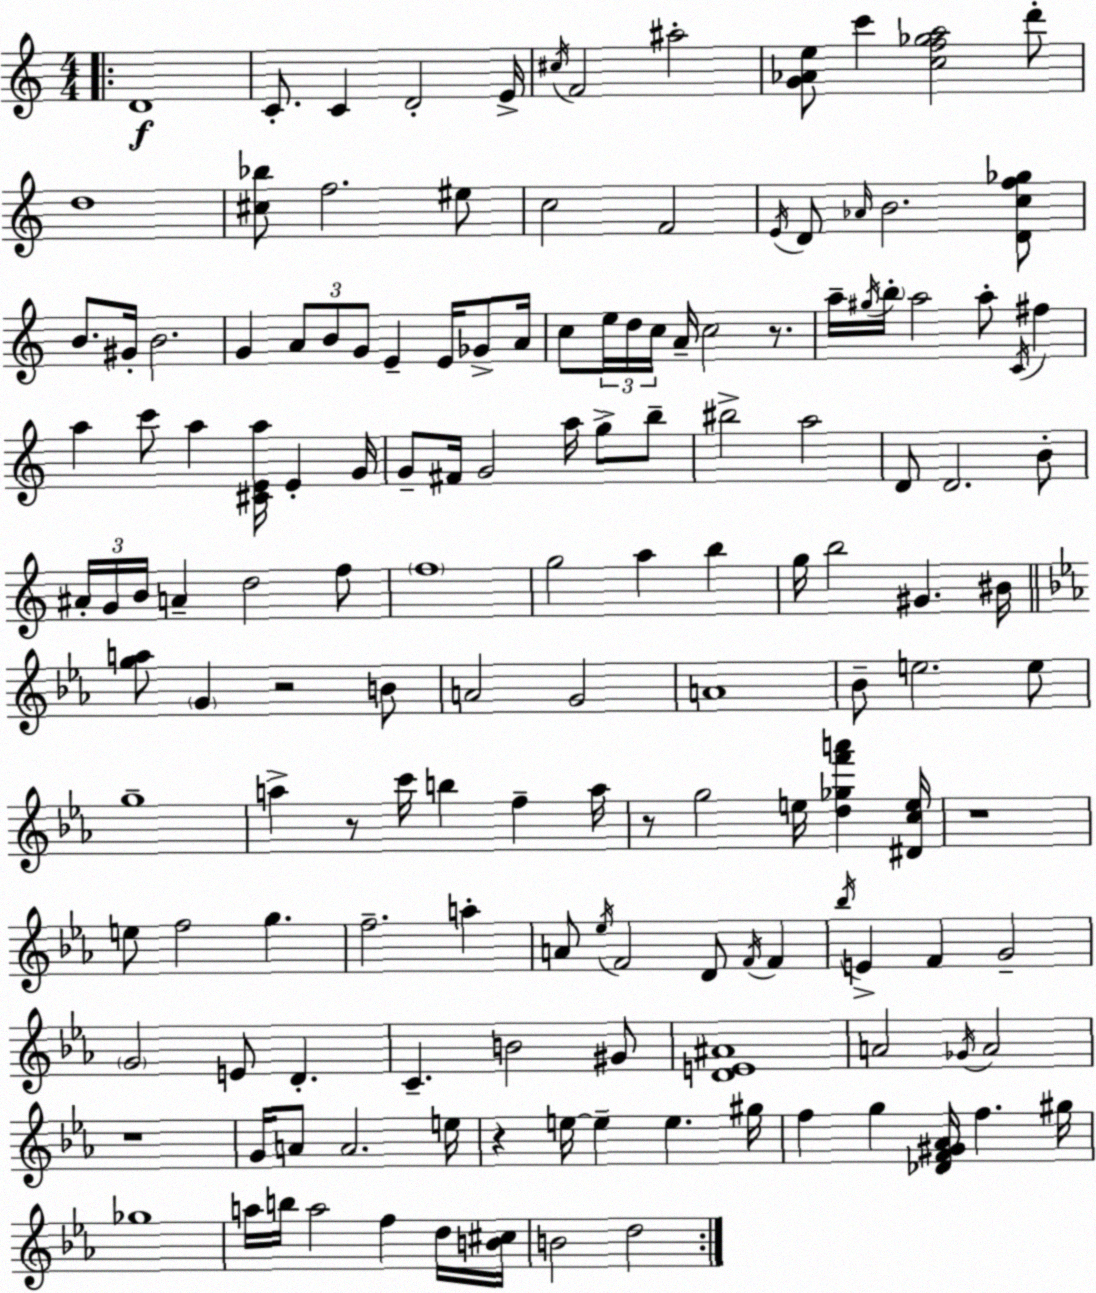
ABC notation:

X:1
T:
M:4/4
L:1/8
K:Am
|: !f!D8 | .C3/2 C2 .D4 !accent!E/2 | {/^c/2} F4 .^a4 | [G_Ae] c'2 [cf_g=a]4 .d' |
d8 | [^c_b] f6 ^e | c4 F4 | {/E/2} D {_A/2} B6 [Dcf_g] |
B3/2 .^G/2 B6 | G2 (3A B G !tenuto!E2 E/2 !accent!_G A/2 | c (3e/2 d/2 c/2 !tenuto!A/2 c4 z3/2 | !tenuto!a/2 {/^g/2} .b/2 a4 .a {/C/2} ^f2 |
a2 c' a2 [^CEa]/2 .E2 G/2 | !tenuto!G ^F/2 G4 a/2 !accent!g !tenuto!b | !accent!^b4 a4 | D D6 .B |
(3.^A/2 G/2 B/2 !tenuto!=A2 d4 f | f8 | g4 a2 b2 | g/2 b4 ^G3 ^B/2 ||
K:Eb
[g=a] G2 z4 =B | =A4 G4 | =A8 | !tenuto!B =e6 =e |
!tenuto!g8 | !accent!=a2 z c'/2 =b2 !tenuto!f2 =a/2 | z g4 =e/2 [d_gf'=a']2 [^Dc=e]/2 | z8 |
=e f4 g3 | !tenuto!f6 .=a2 | =A {/e/2} F4 D {/F/2} F2 | {/b/2} !accent!=E2 F2 !tenuto!G4 |
G4 =E .D3 | !tenuto!C3 =B4 ^G | [D=E^A]8 | =A4 {/_G/2} =A4 |
z8 | G/2 =A =A6 =e/2 | z2 =e/2- !tenuto!=e2 =e3 ^g/2 | f2 g2 [_DF^GA]/2 f3 ^g/2 |
_g8 | =a/2 =b/2 =a4 f2 d/2 [=B^c]/2 | =B4 d4 :|